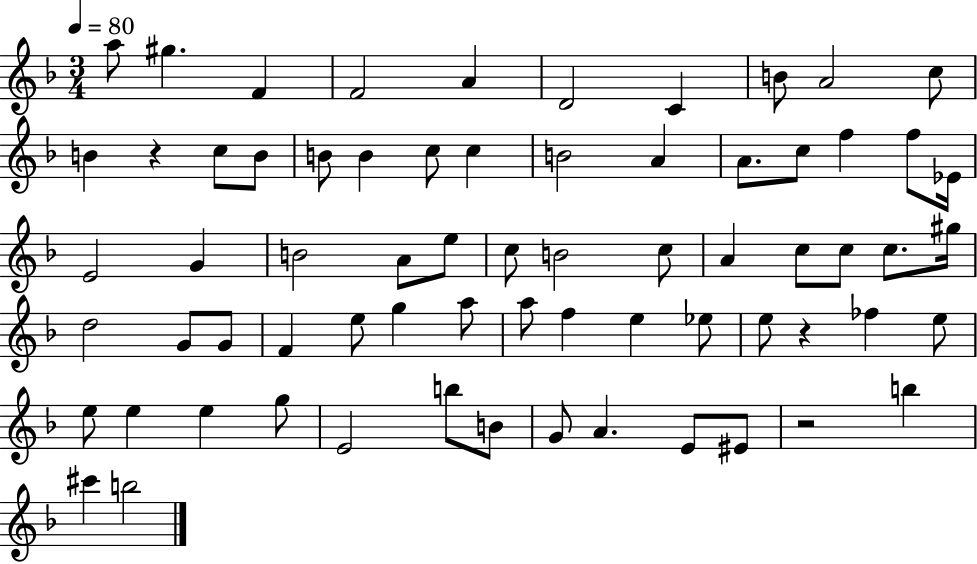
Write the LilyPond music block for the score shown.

{
  \clef treble
  \numericTimeSignature
  \time 3/4
  \key f \major
  \tempo 4 = 80
  a''8 gis''4. f'4 | f'2 a'4 | d'2 c'4 | b'8 a'2 c''8 | \break b'4 r4 c''8 b'8 | b'8 b'4 c''8 c''4 | b'2 a'4 | a'8. c''8 f''4 f''8 ees'16 | \break e'2 g'4 | b'2 a'8 e''8 | c''8 b'2 c''8 | a'4 c''8 c''8 c''8. gis''16 | \break d''2 g'8 g'8 | f'4 e''8 g''4 a''8 | a''8 f''4 e''4 ees''8 | e''8 r4 fes''4 e''8 | \break e''8 e''4 e''4 g''8 | e'2 b''8 b'8 | g'8 a'4. e'8 eis'8 | r2 b''4 | \break cis'''4 b''2 | \bar "|."
}